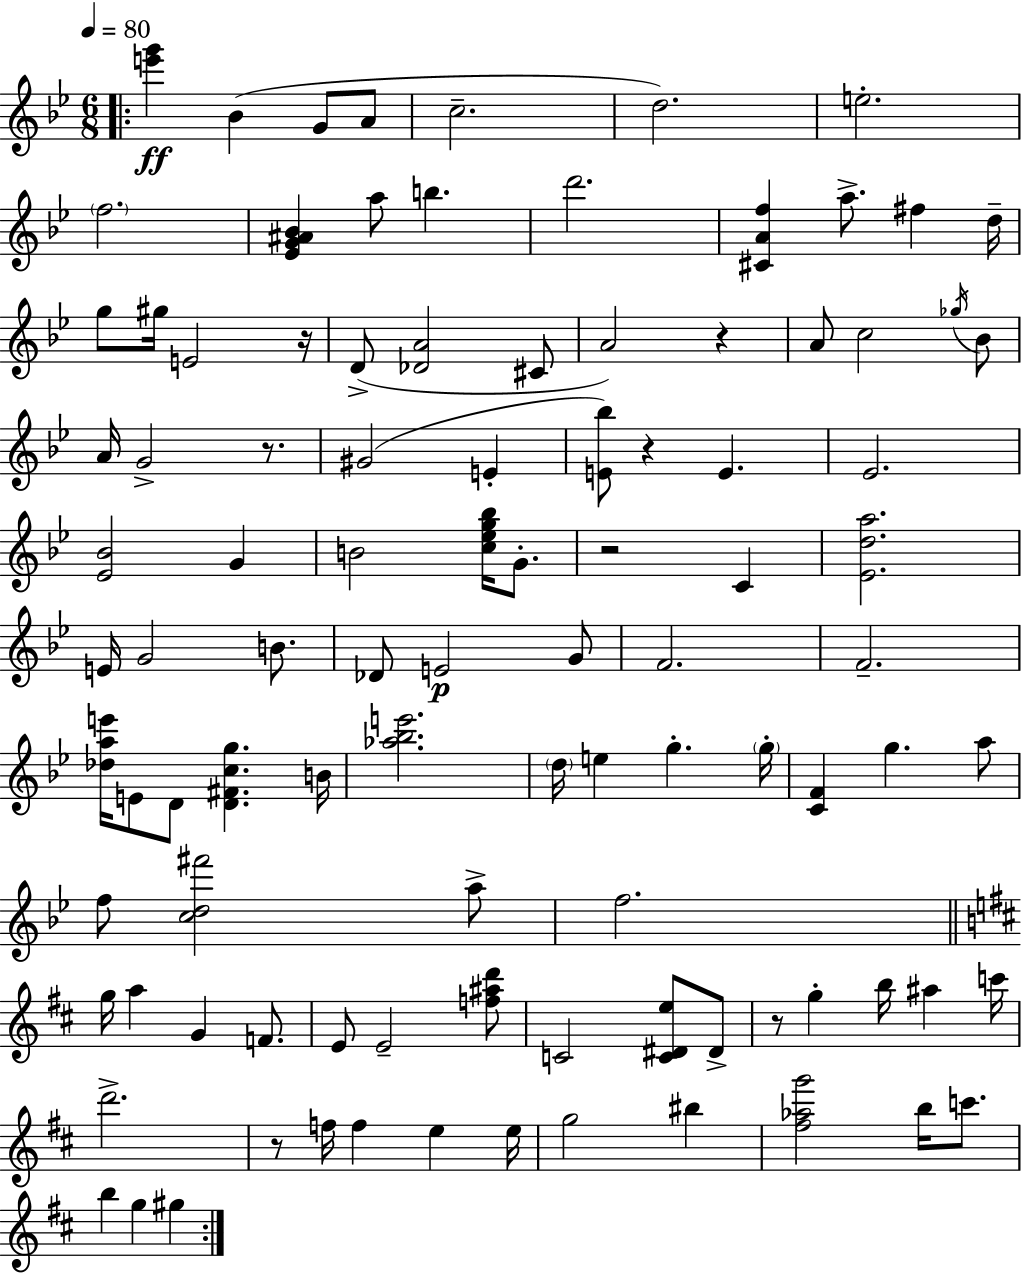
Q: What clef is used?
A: treble